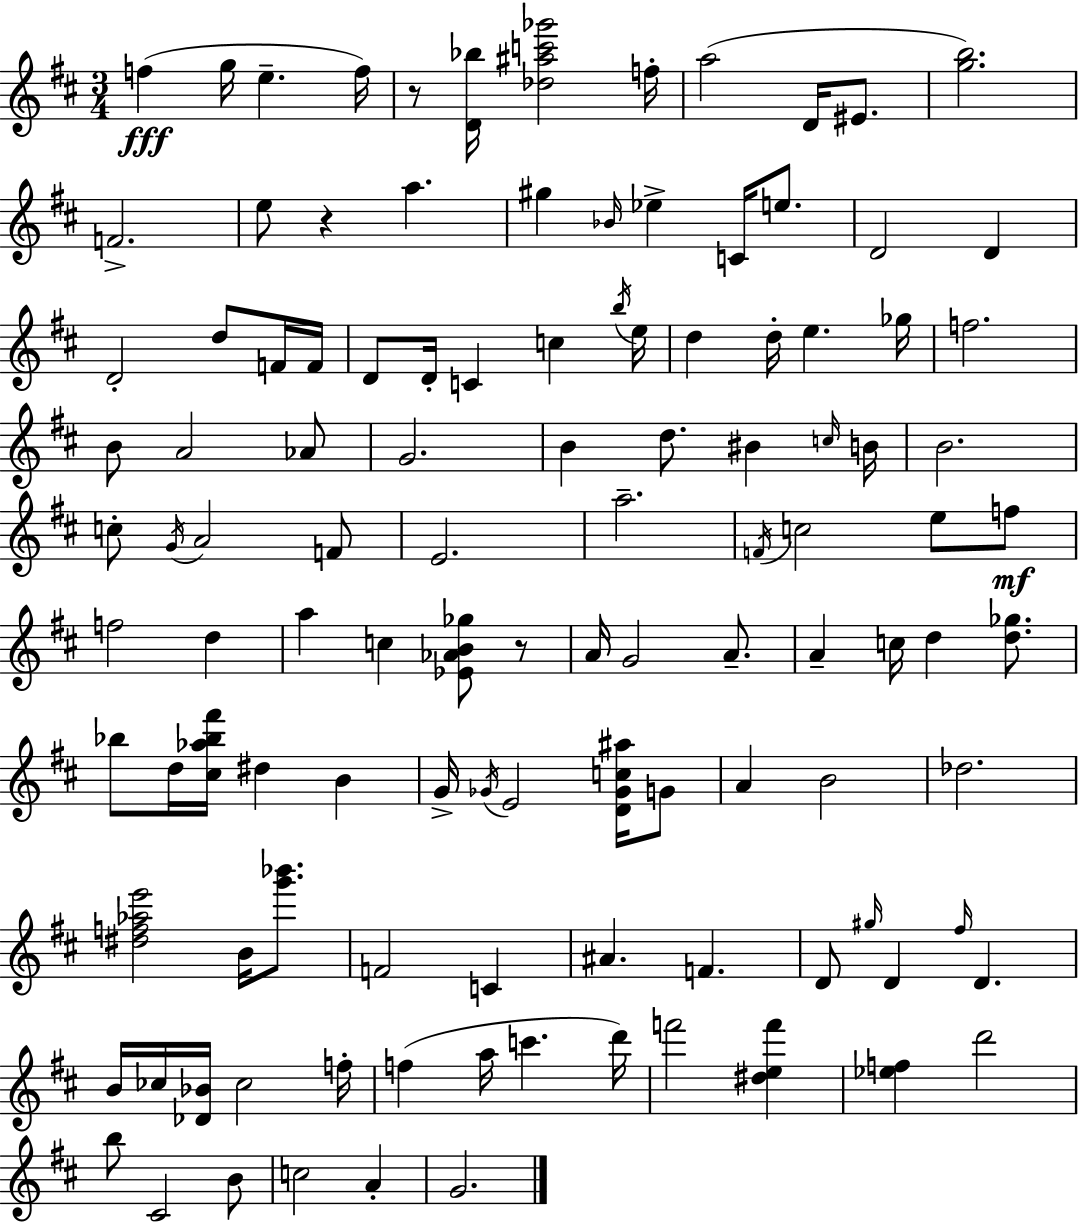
X:1
T:
M:3/4
L:1/8
K:D
(!fff!=f2 g/2 !tenuto!e3 =f/2) | z [D_b]/2 [_d^a=c'_g']4 .=f/2 | (a4 D/2 ^E3/2 | [gb]6) |
!accent!=F6 | e z2 a3 | ^g2 {_B/2} !accent!_e2 =C/2 =e3/2 | D4 D2 |
.D4 d =F/2 =F/2 | D .D/2 =C2 =c2 {/b/2} e/2 | d2 .d/2 e3 _g/2 | =f6 |
B A4 _A | G6 | B2 d3/2 ^B2 {=c/2} =B/2 | B6 |
.=c {/G/2} A4 =F | E6 | !tenuto!a6 | {/=F/2} =c4 e !mf!=f |
=f4 d2 | a2 =c2 [_E_AB_g] z | A/2 G4 !tenuto!A3/2 | !tenuto!A2 =c/2 d2 [d_g]3/2 |
_b d/2 [c_a_bf']/2 ^d2 =B2 | !accent!G/2 {/_G/2} E4 [D_G=c^a]/2 =G | A2 B4 | _d6 |
[^d=f_ae']4 B/2 [g'_b']3/2 | =F4 =C2 | ^A3 =F3 | D {^g/2} D2 {f/2} D3 |
B/2 _c/2 [_D_B]/2 _c4 .=f/2 | (=f2 a/2 =c'3 d'/2) | =f'4 [^de=f']2 | [_e=f]2 d'4 |
b C4 B | =c4 .A2 | G6 |]